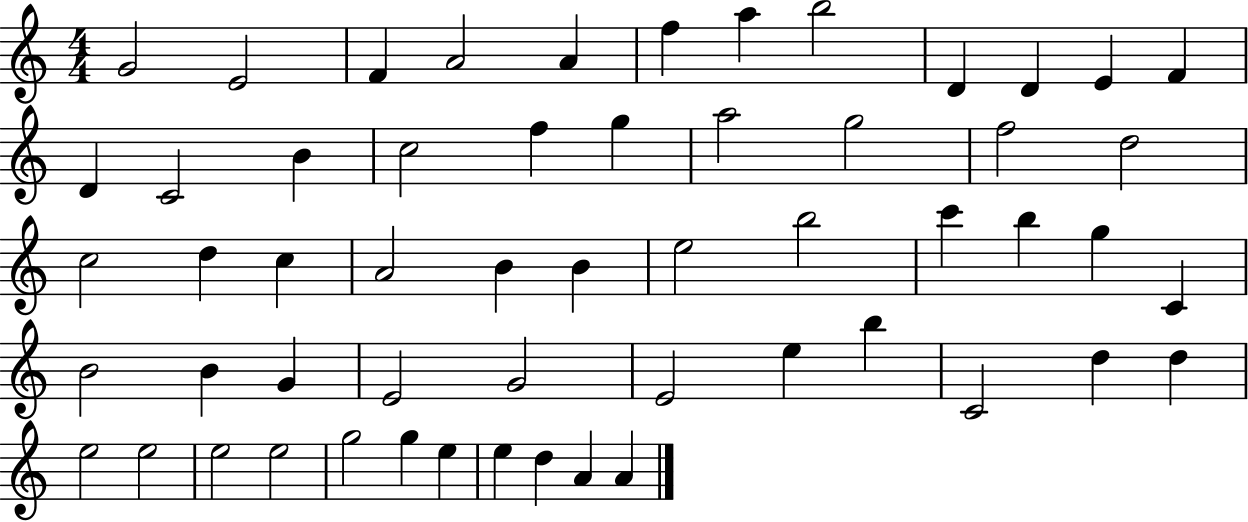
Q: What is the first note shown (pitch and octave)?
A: G4